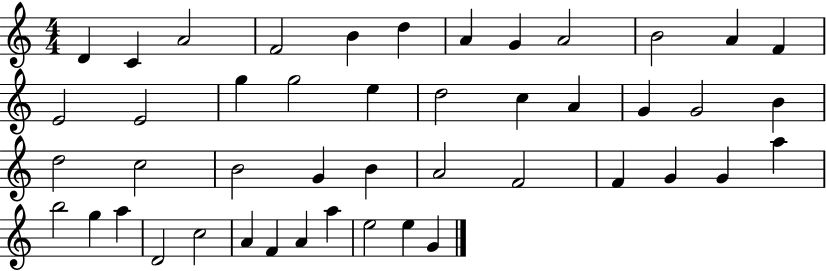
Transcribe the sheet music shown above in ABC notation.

X:1
T:
M:4/4
L:1/8
K:C
D2 C2 A4 | F4 B2 d2 | A2 G2 A4 | B4 A2 F2 |
E4 E4 | g2 g4 e2 | d4 c2 A2 | G2 G4 B2 |
d4 c4 | B4 G2 B2 | A4 F4 | F2 G2 G2 a2 |
b4 g2 a2 | D4 c4 | A2 F2 A2 a2 | e4 e2 G2 |]